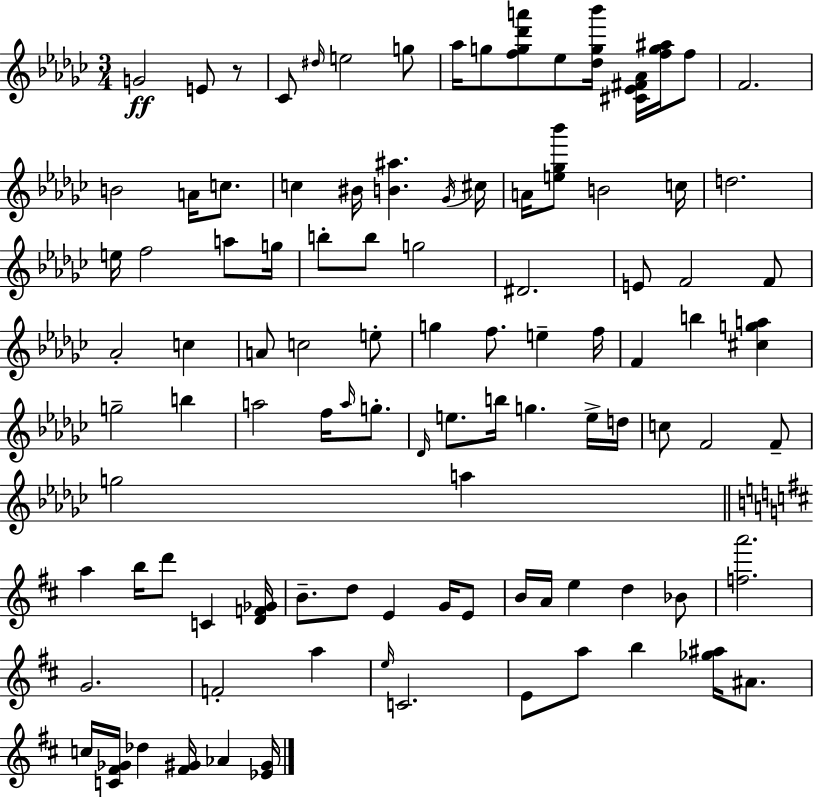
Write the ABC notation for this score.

X:1
T:
M:3/4
L:1/8
K:Ebm
!ff!=G4 =E z | C {^d/2} =e4 =g | a/2 =g [f=gd'=a'] e [d=gb']/2 [^CE^F_A]/2 [=f=g^a]/2 =f | F6 |
=B4 =A/2 =c3/2 | =c2 ^B/2 [=B^a]3 {/G/2} ^c/2 | =A/2 [=egb'] =B4 =c/2 | =d6 |
=e/2 f4 =a =g/2 | .=b =b =g4 | ^D6 | =E F4 F |
.A4 =c2 | =A =c4 .=e | =g2 f3/2 !tenuto!=e2 f/2 | F2 =b2 [^c=g=a]2 |
!tenuto!=g4 =b2 | =a4 f/2 {=a/2} .=g3/2 | {D/2} =e3/2 =b/2 =g3 !accent!=e/2 =d/2 | =c F4 !tenuto!F |
=g4 =a2 ||
K:D
a2 b/2 d' =C2 [D=F_G]/2 | !tenuto!B3/2 d E2 G/2 E | B/2 A/2 e2 d2 _B | [=fa']6 |
G6 | .=F4 a2 | {e/2} =C6 | E a b2 [_g^a]/2 ^A3/2 |
=c/2 [=CF_G]/2 _d2 [F^G]/2 _A2 [_E^G]/2 |]